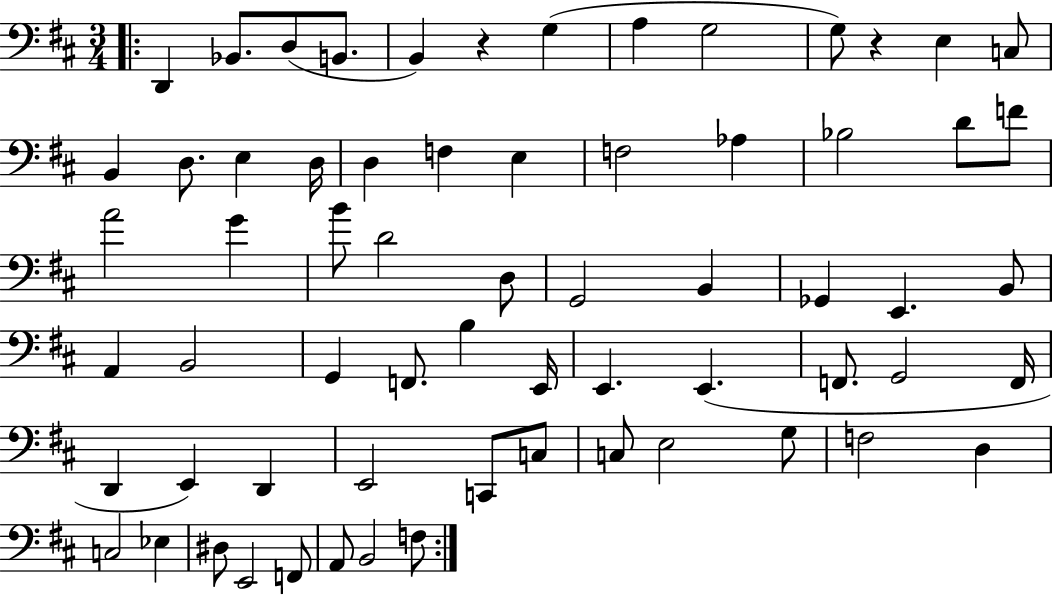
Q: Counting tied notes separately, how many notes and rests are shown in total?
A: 65